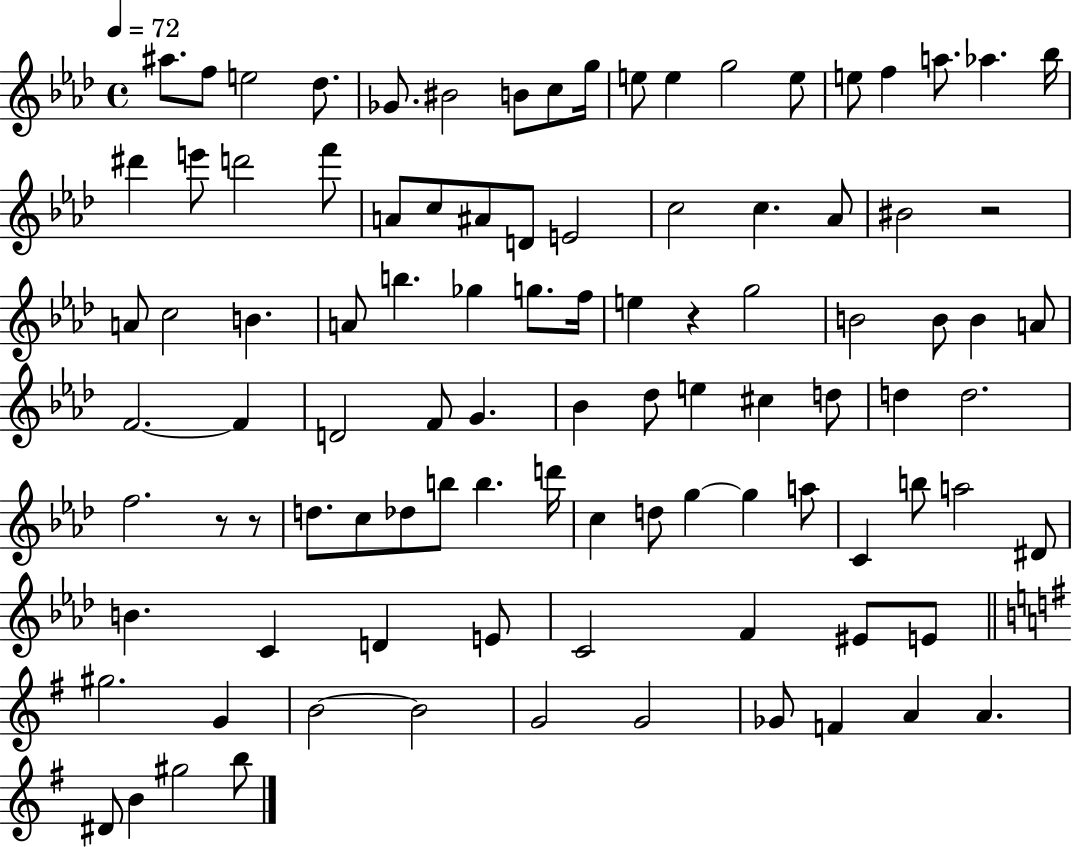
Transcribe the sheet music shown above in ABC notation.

X:1
T:
M:C
L:1/8
Q:1/4=72
K:Ab
^a3/2 f =e4 d3/2 | _G3/2 ^B4 =B c =g/2 | =e =e2 g4 =e | =e f2 =a3/2 _a3 b/2 |
^d'2 =e' =d'4 f' | =A c ^A =D =E4 | c4 c3 A | ^B4 z4 |
=A c4 =B3 | =A =b3 _g2 =g3/2 f/2 | =e2 z2 g4 | =B4 =B =B2 =A |
F6- F2 | =D4 F G3 | B2 d =e2 ^c2 =d | =d2 =d6 |
f6 z z | =d3/2 c _d =b =b3 =d'/2 | c2 =d g2- g2 =a | C2 =b =a4 ^D |
=B3 C2 =D2 =E | C4 F2 ^E =E ||
K:Em
^g6 =G2 | B4- B4 | G4 G4 | _G =F2 A2 A3 |
^D B2 ^g4 b |]